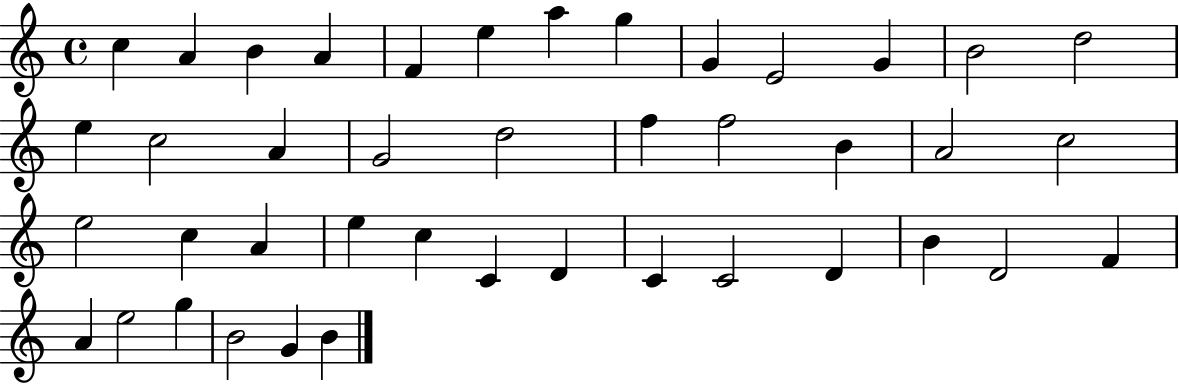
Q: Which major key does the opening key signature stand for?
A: C major